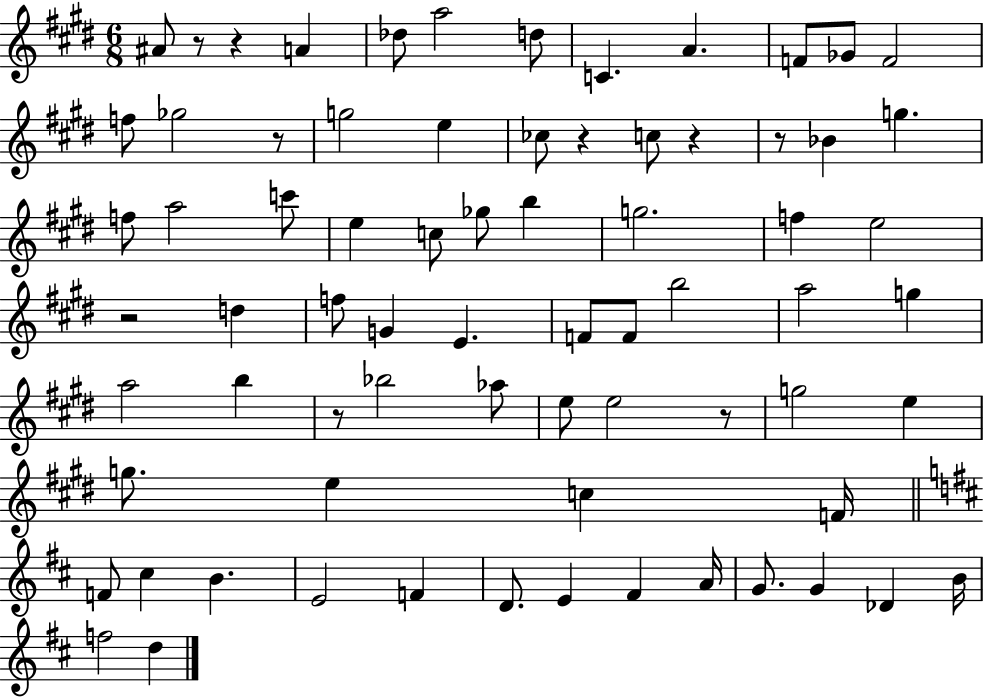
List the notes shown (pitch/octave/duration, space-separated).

A#4/e R/e R/q A4/q Db5/e A5/h D5/e C4/q. A4/q. F4/e Gb4/e F4/h F5/e Gb5/h R/e G5/h E5/q Cb5/e R/q C5/e R/q R/e Bb4/q G5/q. F5/e A5/h C6/e E5/q C5/e Gb5/e B5/q G5/h. F5/q E5/h R/h D5/q F5/e G4/q E4/q. F4/e F4/e B5/h A5/h G5/q A5/h B5/q R/e Bb5/h Ab5/e E5/e E5/h R/e G5/h E5/q G5/e. E5/q C5/q F4/s F4/e C#5/q B4/q. E4/h F4/q D4/e. E4/q F#4/q A4/s G4/e. G4/q Db4/q B4/s F5/h D5/q